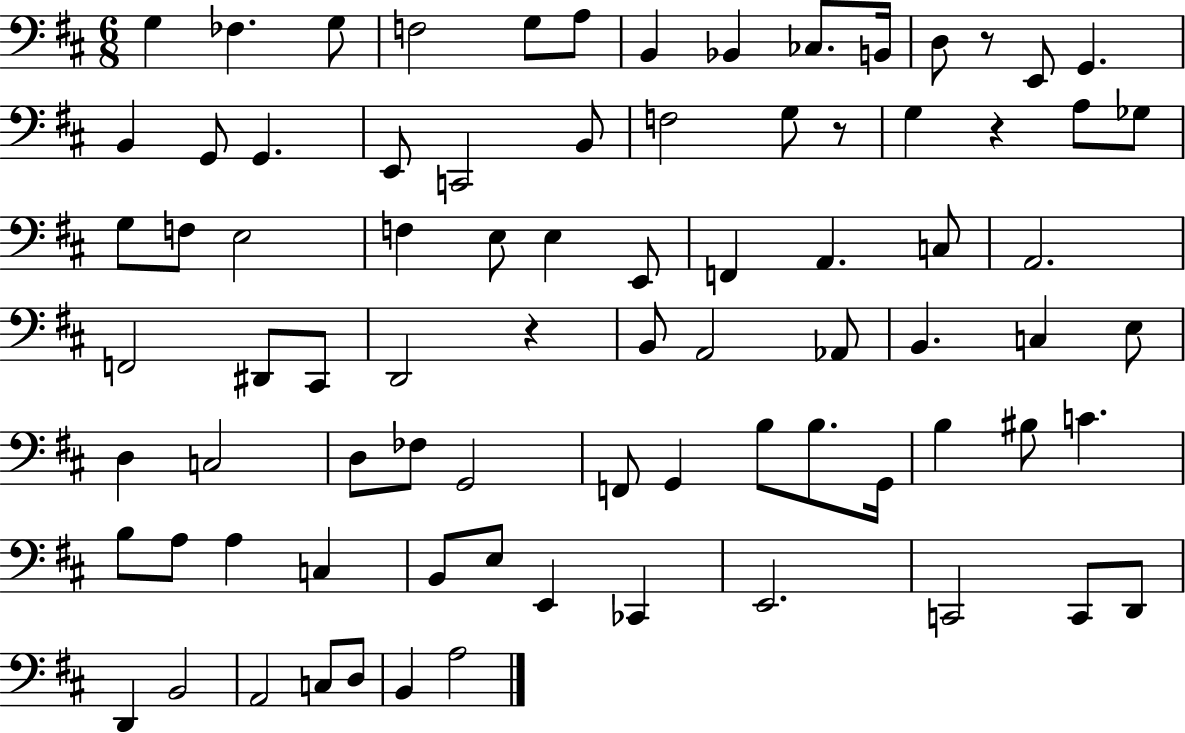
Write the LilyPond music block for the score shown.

{
  \clef bass
  \numericTimeSignature
  \time 6/8
  \key d \major
  g4 fes4. g8 | f2 g8 a8 | b,4 bes,4 ces8. b,16 | d8 r8 e,8 g,4. | \break b,4 g,8 g,4. | e,8 c,2 b,8 | f2 g8 r8 | g4 r4 a8 ges8 | \break g8 f8 e2 | f4 e8 e4 e,8 | f,4 a,4. c8 | a,2. | \break f,2 dis,8 cis,8 | d,2 r4 | b,8 a,2 aes,8 | b,4. c4 e8 | \break d4 c2 | d8 fes8 g,2 | f,8 g,4 b8 b8. g,16 | b4 bis8 c'4. | \break b8 a8 a4 c4 | b,8 e8 e,4 ces,4 | e,2. | c,2 c,8 d,8 | \break d,4 b,2 | a,2 c8 d8 | b,4 a2 | \bar "|."
}